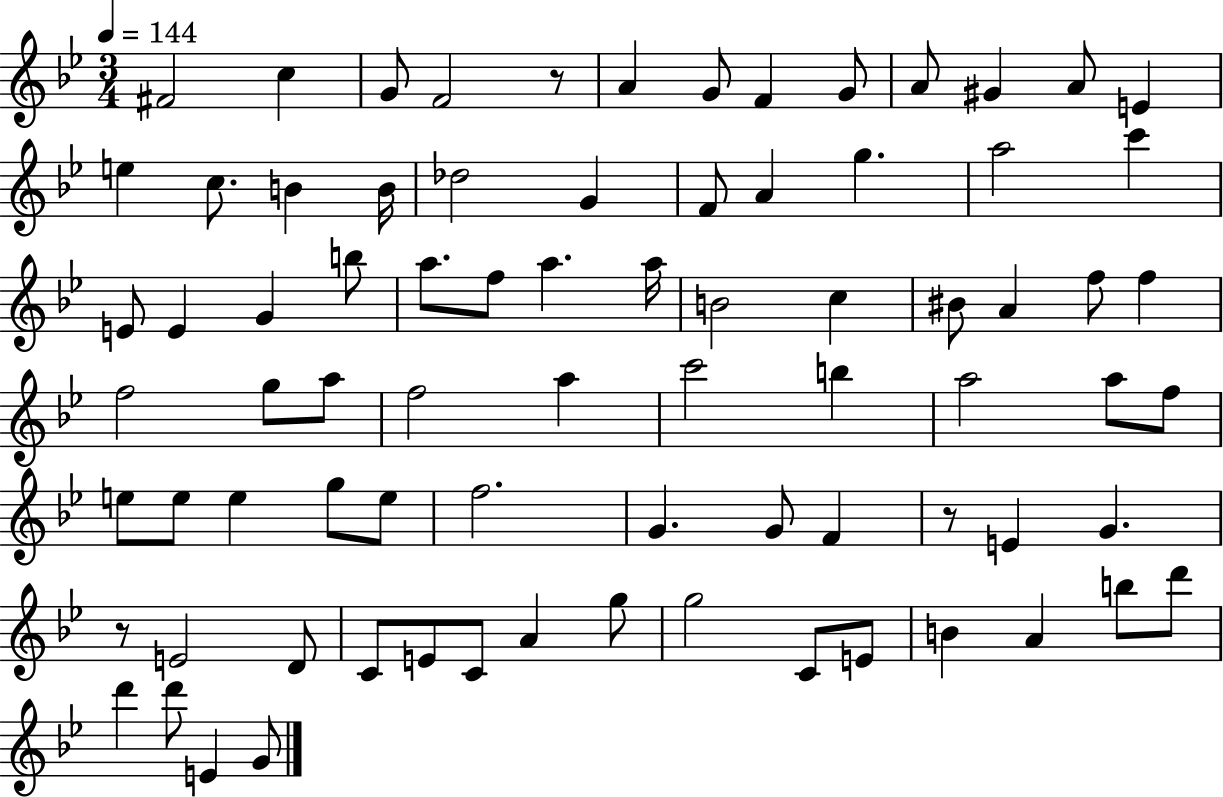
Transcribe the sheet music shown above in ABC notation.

X:1
T:
M:3/4
L:1/8
Q:1/4=144
K:Bb
^F4 c2 | G F4 z | A2 G F2 G | A ^G2 A =E2 |
=e2 c3/2 =B2 =B/2 | _d4 G2 | F A2 g3 | a4 c'2 |
=E =E2 G2 =b | a3/2 f a3 a/2 | =B4 c2 | ^B A2 f f2 |
f4 g a | f4 a2 | c'4 =b2 | a4 a f |
=e =e =e2 g =e | f6 | G3 G F2 | z =E2 G3 |
z =E4 D | C =E C A2 g | g4 C =E | =B2 A2 =b d' |
d'2 d' =E2 G |]